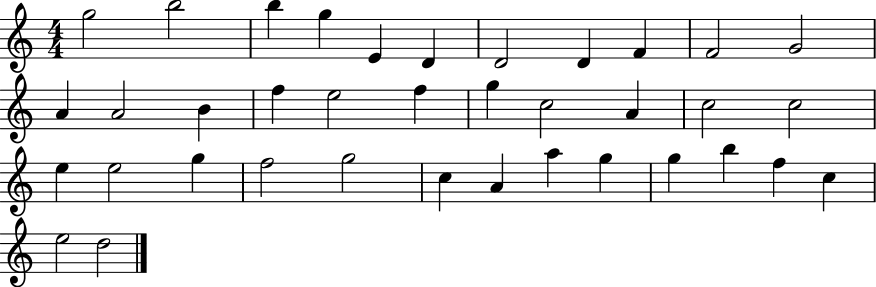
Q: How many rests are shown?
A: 0